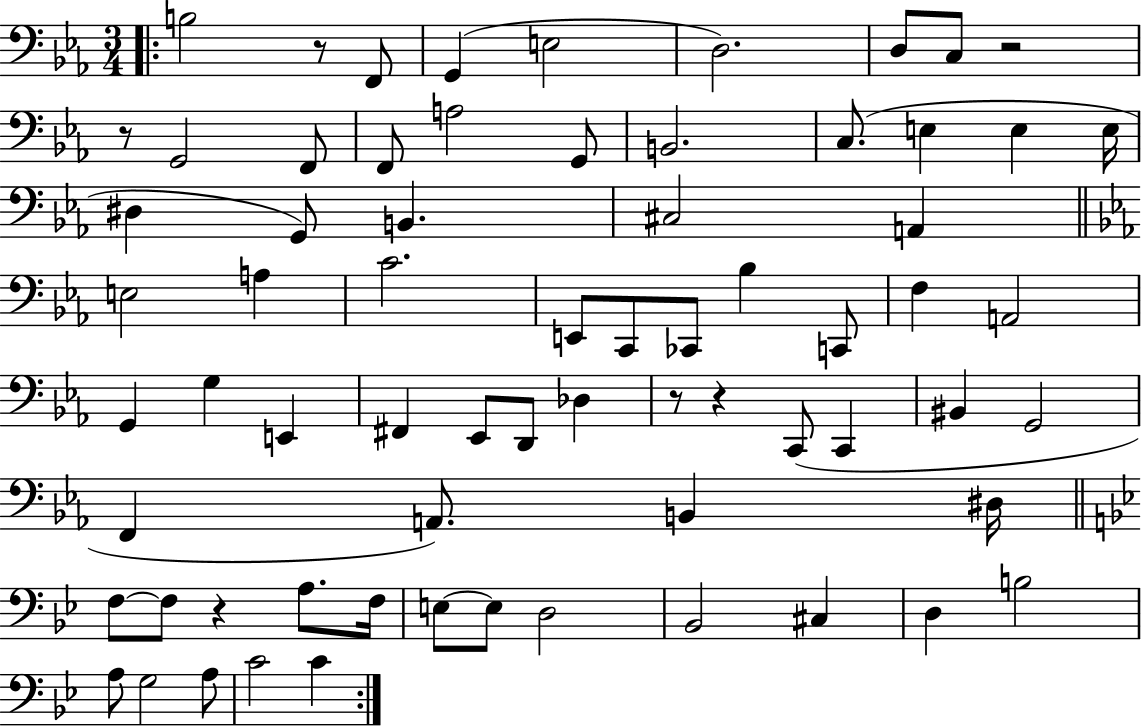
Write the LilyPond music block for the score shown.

{
  \clef bass
  \numericTimeSignature
  \time 3/4
  \key ees \major
  \repeat volta 2 { \bar ".|:" b2 r8 f,8 | g,4( e2 | d2.) | d8 c8 r2 | \break r8 g,2 f,8 | f,8 a2 g,8 | b,2. | c8.( e4 e4 e16 | \break dis4 g,8) b,4. | cis2 a,4 | \bar "||" \break \key c \minor e2 a4 | c'2. | e,8 c,8 ces,8 bes4 c,8 | f4 a,2 | \break g,4 g4 e,4 | fis,4 ees,8 d,8 des4 | r8 r4 c,8( c,4 | bis,4 g,2 | \break f,4 a,8.) b,4 dis16 | \bar "||" \break \key bes \major f8~ f8 r4 a8. f16 | e8~ e8 d2 | bes,2 cis4 | d4 b2 | \break a8 g2 a8 | c'2 c'4 | }
}